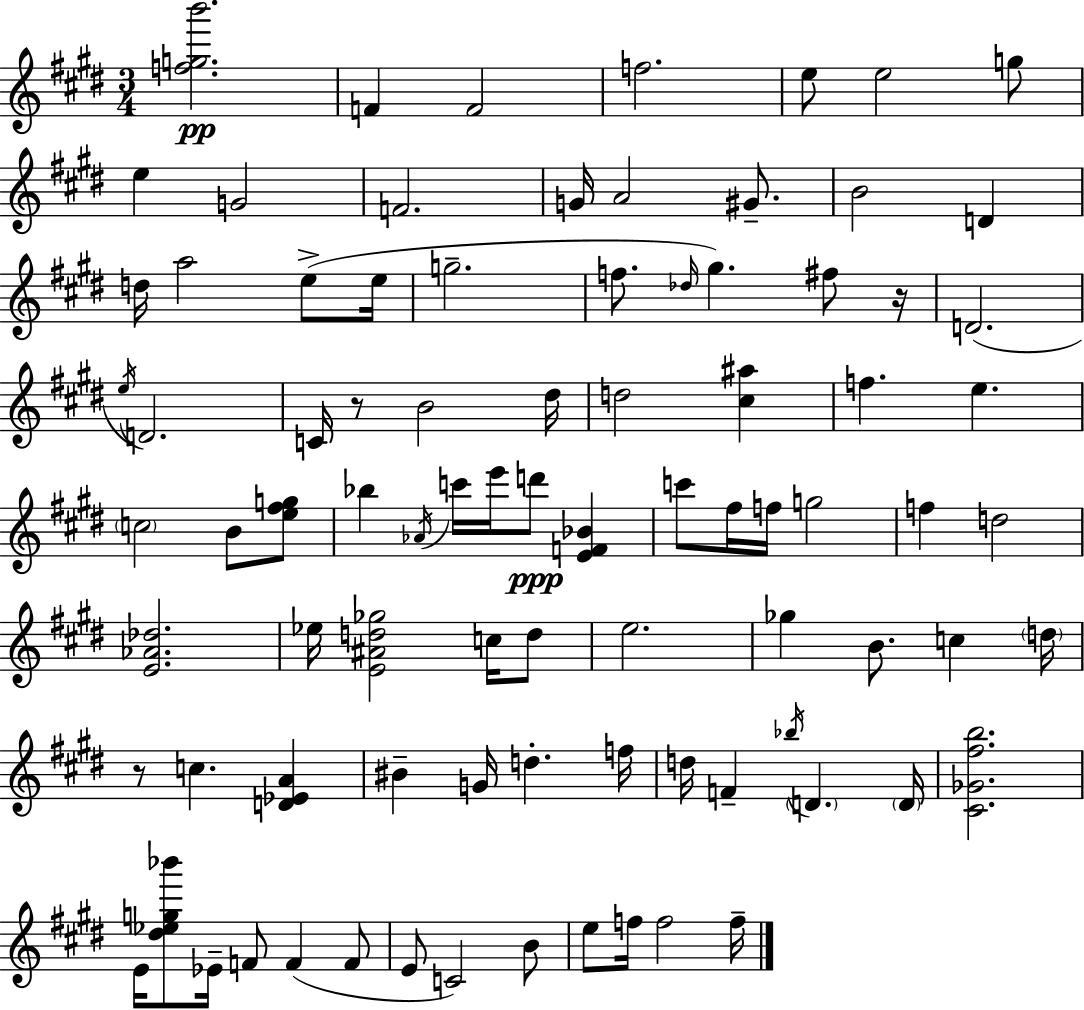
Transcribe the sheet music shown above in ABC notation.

X:1
T:
M:3/4
L:1/8
K:E
!pp![=f=gb']6 | =F2 =F4 | =f6 | e e4 =g |
e2 =G4 | =F6 | =G/2 A4 !tenuto!^G3/2 | B4 =D2 |
=d/2 a4 (!accent!e e/2 | !tenuto!=g6 | =f3/2 {_d/2} g3) ^f z/2 | (=D6 |
{/e/2} =D6) | =C/2 z B4 d/2 | =d4 [c^a]2 | =f3 e3 |
=c4 B [ef=g] | _b2 {/_A/2} =c'/2 e'/2 !ppp!=d' [E=F_B]2 | =c' f/2 =f/2 =g4 | =f2 =d4 |
[E_A_d]6 | _e/2 [=E^A=d_g]4 =c/2 =d | e6 | _g2 B3/2 =c2 =d/2 |
z =c3 [=D_EA]2 | !tenuto!^B2 =G/2 .=d3 =f/2 | =d/2 !tenuto!=F2 {/_b/2} =D3 =D/2 | [C_Gfb]6 |
E/2 [d_e=g_b'] !tenuto!_E/2 =F (=F2 =F | E =C4) B | e =f/2 =f4 !tenuto!=f/2 |]